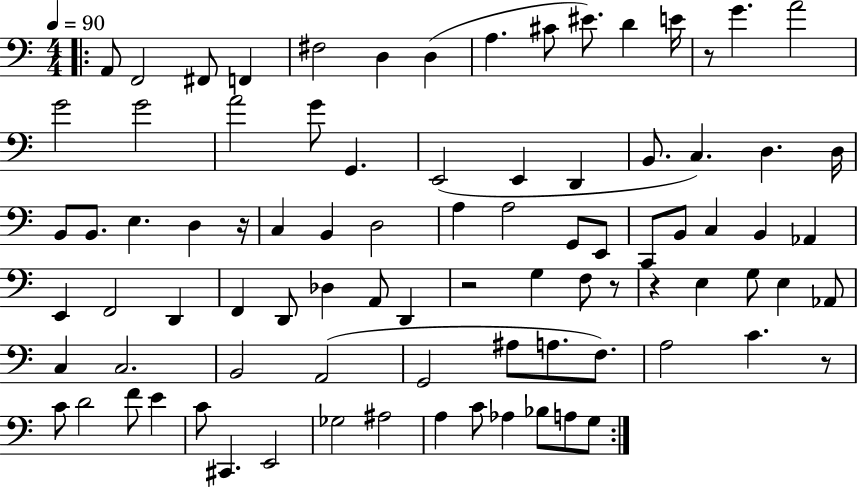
X:1
T:
M:4/4
L:1/8
Q:1/4=90
K:C clef=bass
|: A,, F,,4 ^F,, =F,,2 | ^F,4 D,2 (D,2 | A,3 ^C ^E3/2) D2 =E/2 | z G3 A4 |
G4 G4 | A4 G G,,3 | (E,,4 E,,2 D,,2 | B,,3/2 C,3) D,3 D,/2 |
B,, B,,3/2 E,3 D,2 z/2 | C,2 B,,2 D,4 | A,2 A,4 G,, E,, | C,, B,, C,2 B,,2 _A,,2 |
E,,2 F,,4 D,,2 | F,,2 D,, _D,2 A,, =D,,2 | z4 G,2 F, z | z2 E,2 G, E,2 _A,, |
C,2 C,6 | B,,4 (A,,4 | G,,4 ^A, =A,3/2 F,3/2) | A,4 C3 z |
C D4 F E2 | C ^C,,3 E,,4 | _G,4 ^A,4 | A,2 C _A,2 _B, =A, G, :|